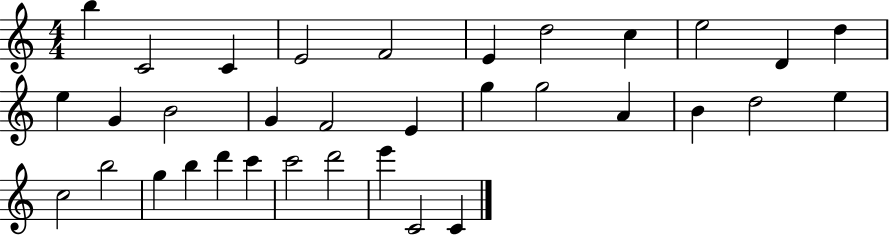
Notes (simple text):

B5/q C4/h C4/q E4/h F4/h E4/q D5/h C5/q E5/h D4/q D5/q E5/q G4/q B4/h G4/q F4/h E4/q G5/q G5/h A4/q B4/q D5/h E5/q C5/h B5/h G5/q B5/q D6/q C6/q C6/h D6/h E6/q C4/h C4/q